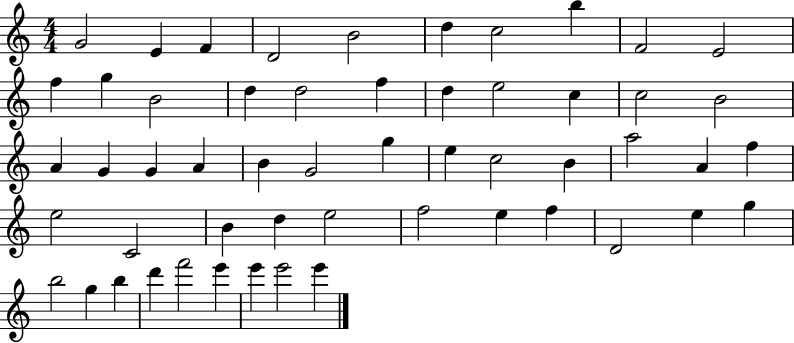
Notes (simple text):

G4/h E4/q F4/q D4/h B4/h D5/q C5/h B5/q F4/h E4/h F5/q G5/q B4/h D5/q D5/h F5/q D5/q E5/h C5/q C5/h B4/h A4/q G4/q G4/q A4/q B4/q G4/h G5/q E5/q C5/h B4/q A5/h A4/q F5/q E5/h C4/h B4/q D5/q E5/h F5/h E5/q F5/q D4/h E5/q G5/q B5/h G5/q B5/q D6/q F6/h E6/q E6/q E6/h E6/q